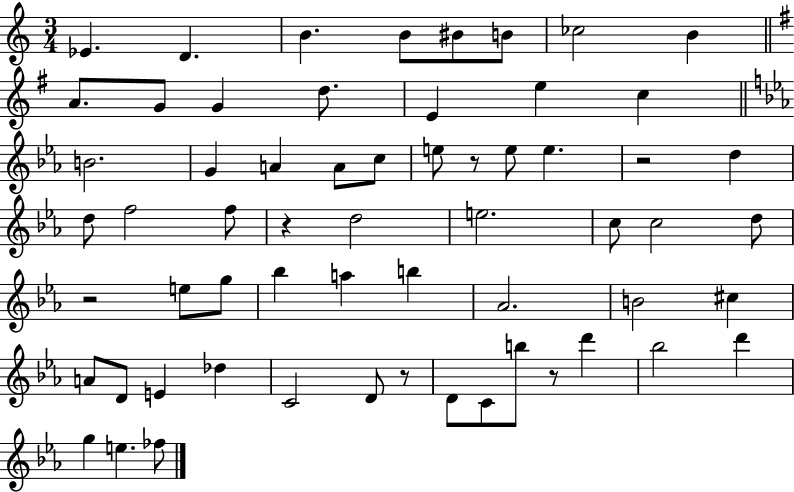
Eb4/q. D4/q. B4/q. B4/e B#4/e B4/e Cb5/h B4/q A4/e. G4/e G4/q D5/e. E4/q E5/q C5/q B4/h. G4/q A4/q A4/e C5/e E5/e R/e E5/e E5/q. R/h D5/q D5/e F5/h F5/e R/q D5/h E5/h. C5/e C5/h D5/e R/h E5/e G5/e Bb5/q A5/q B5/q Ab4/h. B4/h C#5/q A4/e D4/e E4/q Db5/q C4/h D4/e R/e D4/e C4/e B5/e R/e D6/q Bb5/h D6/q G5/q E5/q. Fb5/e